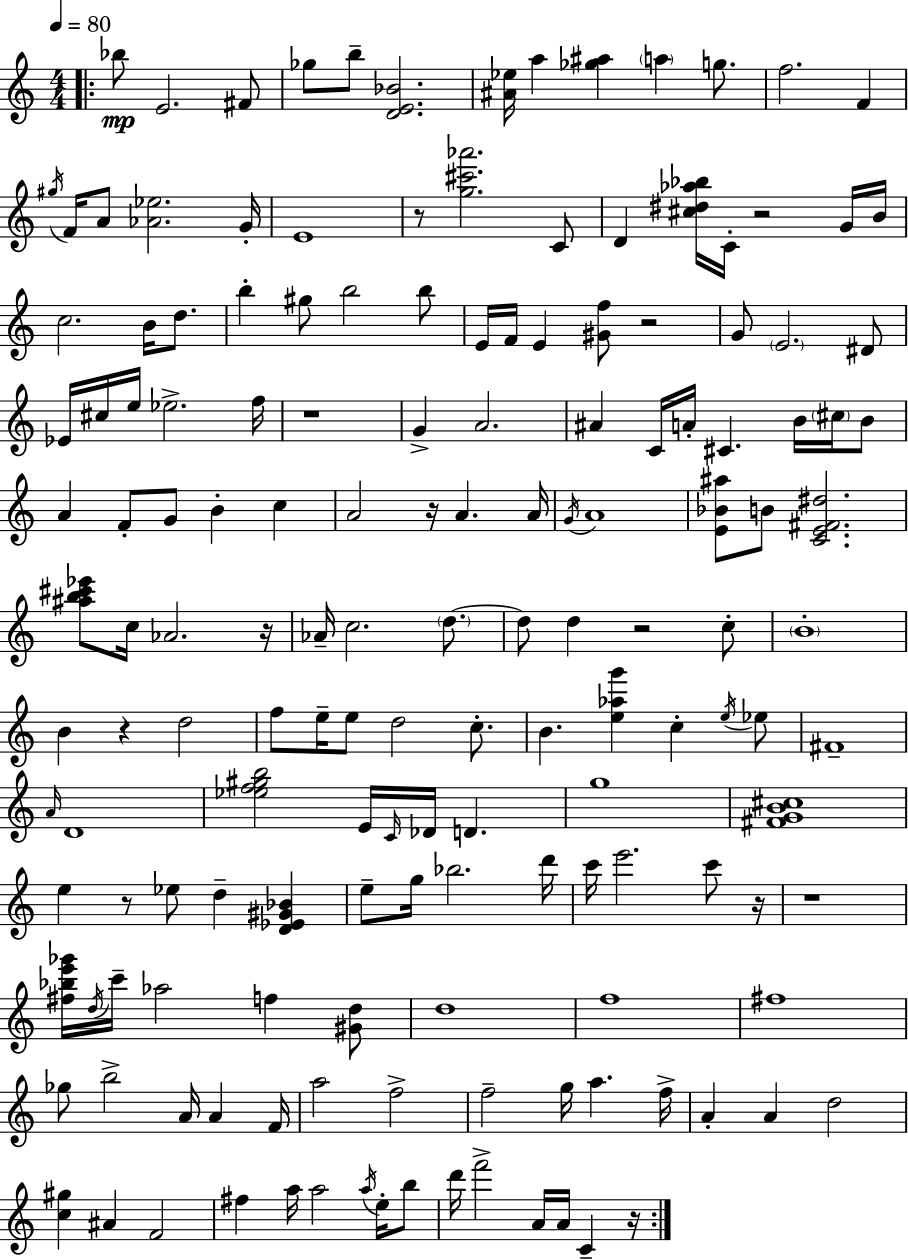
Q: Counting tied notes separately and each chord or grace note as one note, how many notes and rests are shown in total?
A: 159